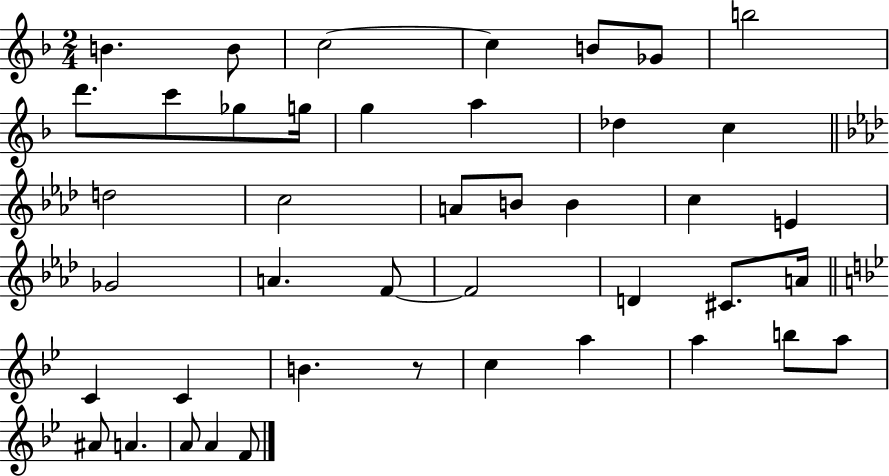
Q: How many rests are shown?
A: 1